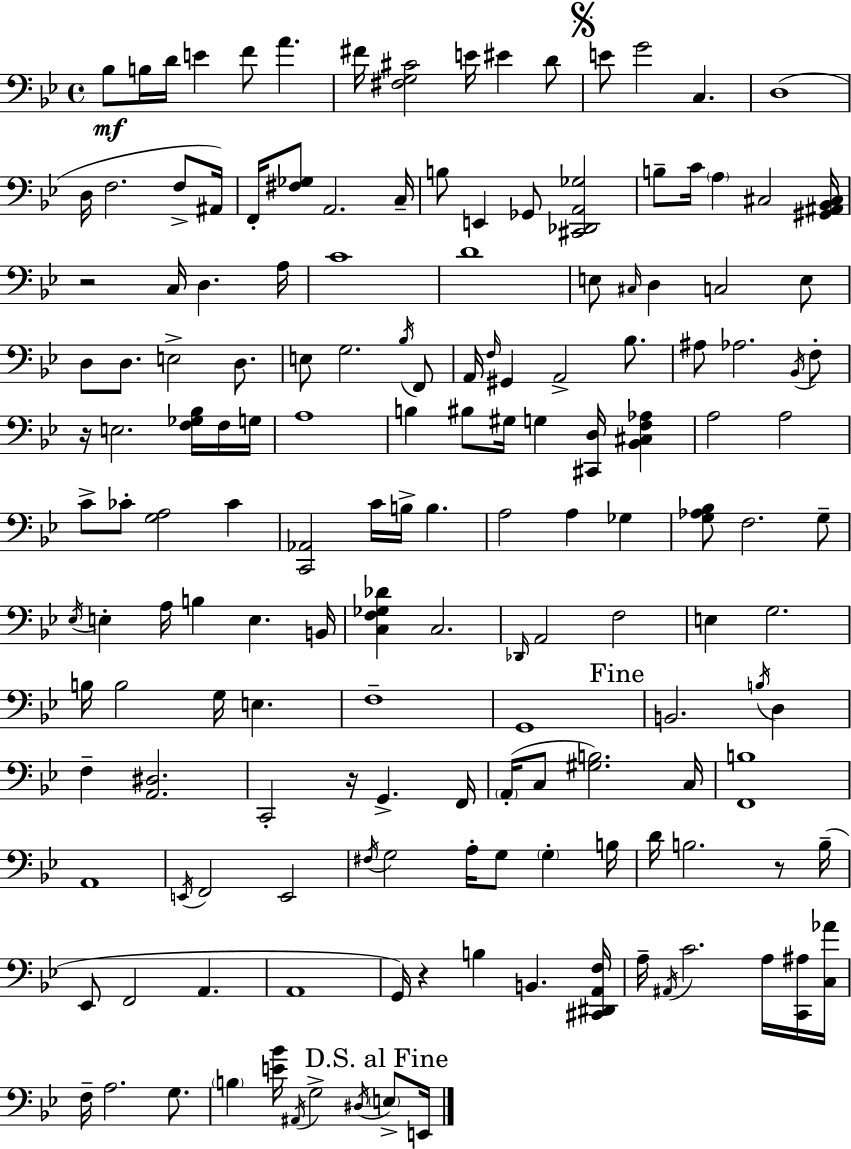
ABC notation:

X:1
T:
M:C
L:1/8
K:Bb clef=bass
!mf!B, =B,/2 D/2 =E2 F A3 | ^F/2 [^F,G,^C]4 =E/2 ^E2 D !segno!| =E G4 C,3 | (D,8 |
D,/2 F,6 !accent!F, ^A,,/2) | .F,,/2 [^F,_G,] A,,6 !tenuto!C,/2 | =B, =E,,2 _G,, [^C,,_D,,A,,_G,]4 | !tenuto!=B, C/2 A,2 ^C,4 [^G,,^A,,_B,,^C,]/2 |
z4 C,/2 D,3 A,/2 | C8 | D8 | =E, {^C,/2} D,2 =C,4 =E, |
D, D,3/2 !accent!=E,4 D,3/2 | =E, G,6 {/B,/2} F,, | A,,/2 {F,/2} ^G,,2 !accent!A,,4 B,3/2 | ^A, _A,6 {/B,,/2} .F, |
z/2 =E,6 [F,_G,B,]/2 F,/2 =G,/2 | A,8 | =B,2 ^B, ^G,/2 =G,2 [^C,,D,]/2 [_B,,^C,F,_A,]2 | A,4 A,4 |
!accent!C ._C [G,A,]4 _C2 | [C,,_A,,]4 C/2 !accent!=B,/2 =B,3 | A,4 A,2 _G,2 | [G,_A,B,] F,6 !tenuto!G, |
{/E,/2} .=E,2 A,/2 =B,2 =E,3 =B,,/2 | [C,F,_G,_D]2 C,6 | {_D,,/2} A,,4 F,4 | =E,2 G,6 |
=B,/2 =B,4 G,/2 =E,3 | !tenuto!F,8 | G,,8 "^Fine"| =B,,6 {/=B,/2} D,2 |
!tenuto!F,2 [A,,^D,]6 | .C,,4 z/2 !accent!G,,3 F,,/2 | (.A,,/2 C, [^G,=B,]6) C,/2 | [F,,=B,]8 |
A,,8 | {/=E,,/2} F,,4 =E,,4 | {/^F,/2} G,4 .A,/2 G, .G,2 =B,/2 | D/2 =B,6 z (!tenuto!=B,/2 |
E,, F,,4 A,,3 | A,,8 | G,,/2) z2 =B,2 =B,,3 [^C,,^D,,A,,F,]/2 | !tenuto!A,/2 {/^A,,/2} C6 =A,/2 [C,,^A,]/2 [C,_A]/2 |
!tenuto!F,/2 A,6 G,3/2 | =B,2 [=E_B]/2 {/^A,,/2} !accent!G,4 {/^D,/2} !accent!=E, =E,,/2 "^D.S. al Fine"|]